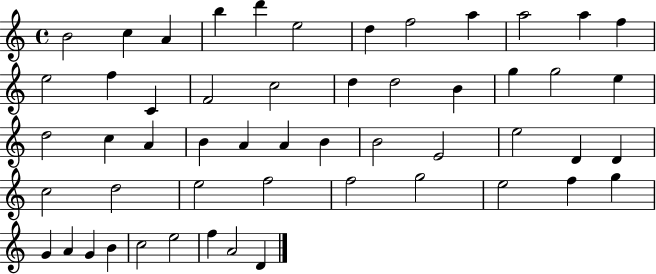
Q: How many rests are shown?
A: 0